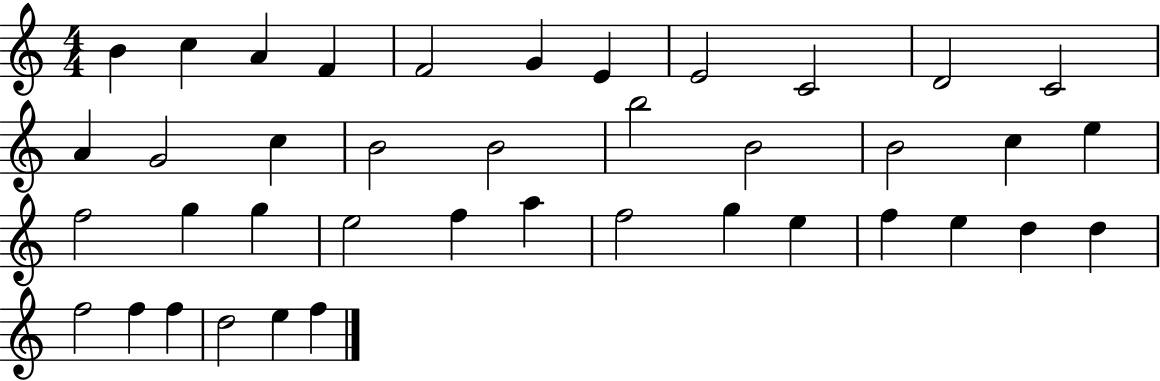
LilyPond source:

{
  \clef treble
  \numericTimeSignature
  \time 4/4
  \key c \major
  b'4 c''4 a'4 f'4 | f'2 g'4 e'4 | e'2 c'2 | d'2 c'2 | \break a'4 g'2 c''4 | b'2 b'2 | b''2 b'2 | b'2 c''4 e''4 | \break f''2 g''4 g''4 | e''2 f''4 a''4 | f''2 g''4 e''4 | f''4 e''4 d''4 d''4 | \break f''2 f''4 f''4 | d''2 e''4 f''4 | \bar "|."
}